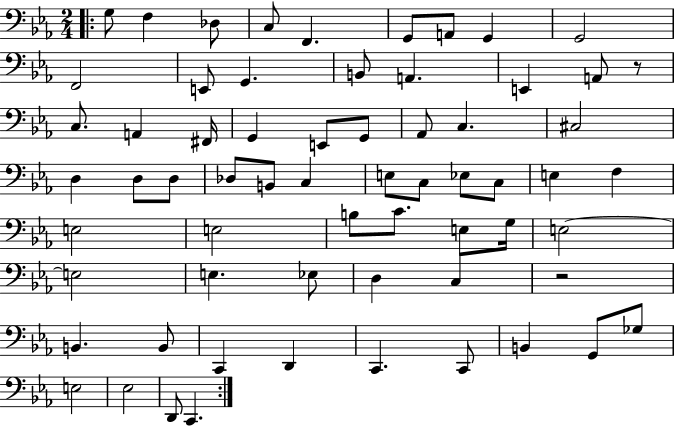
G3/e F3/q Db3/e C3/e F2/q. G2/e A2/e G2/q G2/h F2/h E2/e G2/q. B2/e A2/q. E2/q A2/e R/e C3/e. A2/q F#2/s G2/q E2/e G2/e Ab2/e C3/q. C#3/h D3/q D3/e D3/e Db3/e B2/e C3/q E3/e C3/e Eb3/e C3/e E3/q F3/q E3/h E3/h B3/e C4/e. E3/e G3/s E3/h E3/h E3/q. Eb3/e D3/q C3/q R/h B2/q. B2/e C2/q D2/q C2/q. C2/e B2/q G2/e Gb3/e E3/h Eb3/h D2/e C2/q.